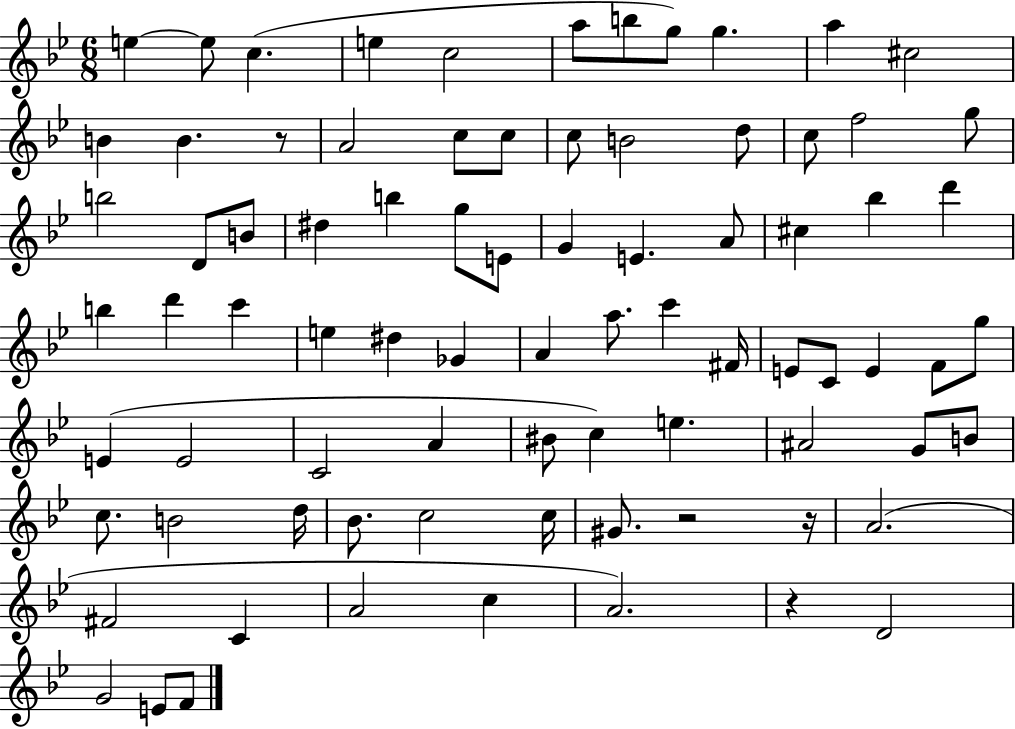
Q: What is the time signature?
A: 6/8